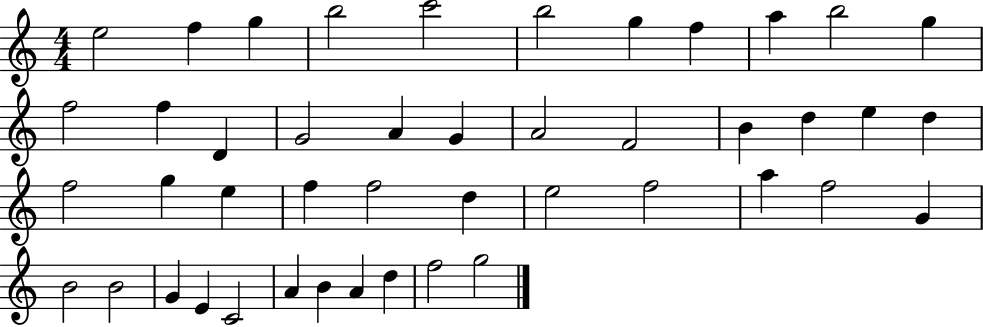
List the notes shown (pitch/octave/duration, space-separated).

E5/h F5/q G5/q B5/h C6/h B5/h G5/q F5/q A5/q B5/h G5/q F5/h F5/q D4/q G4/h A4/q G4/q A4/h F4/h B4/q D5/q E5/q D5/q F5/h G5/q E5/q F5/q F5/h D5/q E5/h F5/h A5/q F5/h G4/q B4/h B4/h G4/q E4/q C4/h A4/q B4/q A4/q D5/q F5/h G5/h